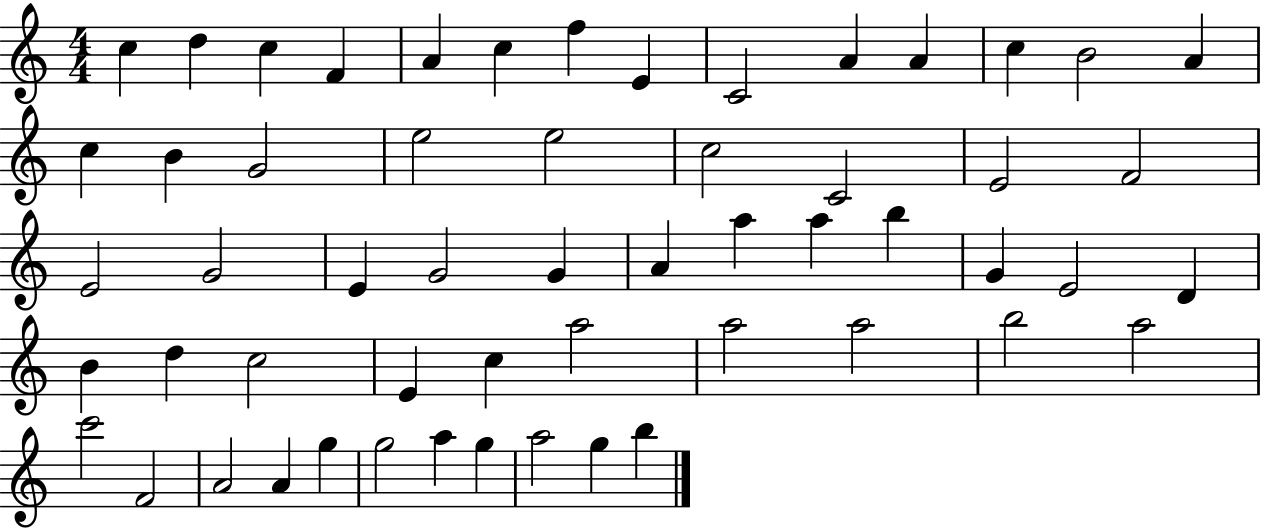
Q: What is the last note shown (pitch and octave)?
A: B5